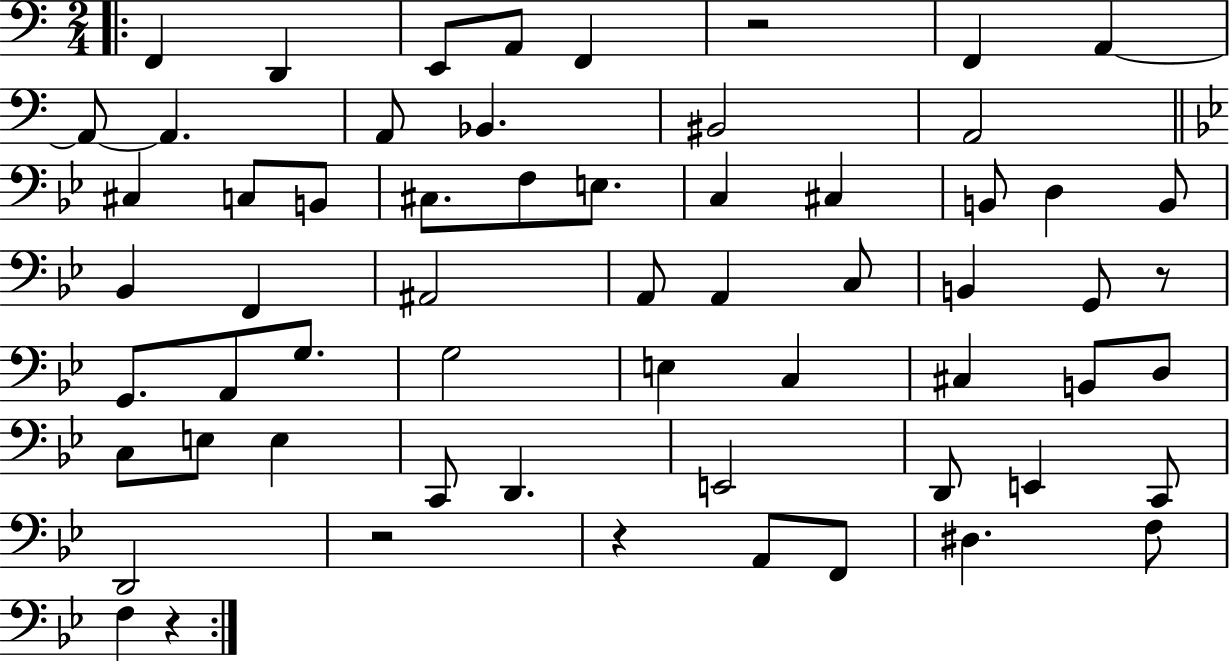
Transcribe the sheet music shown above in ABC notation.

X:1
T:
M:2/4
L:1/8
K:C clef=bass
|: F,,2 D,,2 | E,, A,, F,,2 | z4 | F,,2 A,,2- |
A,,- A,,3 | A,, _B,,3 | ^B,,4 | A,,4 ||
K:Gm clef=bass
^C,2 =C, =B,, | ^C,3/2 F, =E,3/2 | C,2 ^C,2 | =B,, D,2 =B,, |
B,,2 F,,2 | ^A,,4 | A,, A,,2 C, | =B,,2 G,, z |
G,,3/2 A,, G,3/2 | G,4 | =E,2 C,2 | ^C,2 =B,, D, |
C, =E, =E,2 | C,, D,,3 | =E,,4 | D,, =E,,2 C,, |
D,,4 | z4 | z2 A,, F,, | ^D,3 F, |
F,2 z2 :|